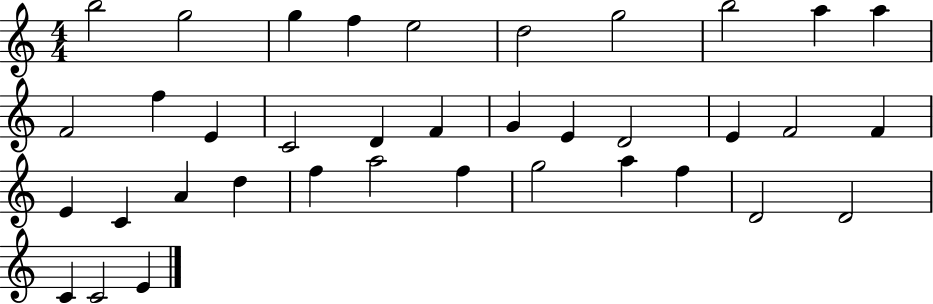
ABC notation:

X:1
T:
M:4/4
L:1/8
K:C
b4 g4 | g2 f2 e4 | d4 g4 | b4 a2 a2 |
F4 f2 E2 | C4 D2 F2 | G2 E2 D4 | E2 F4 F2 |
E2 C2 A2 d2 | f2 a4 f2 | g4 a2 f2 | D4 D4 |
C2 C4 E2 |]